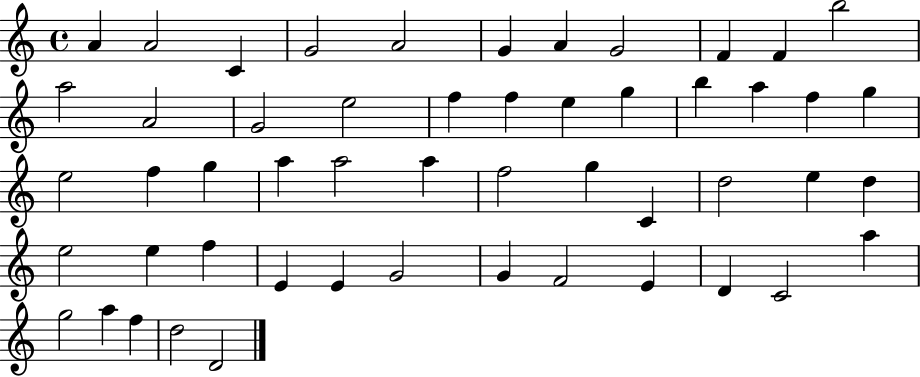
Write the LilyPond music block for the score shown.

{
  \clef treble
  \time 4/4
  \defaultTimeSignature
  \key c \major
  a'4 a'2 c'4 | g'2 a'2 | g'4 a'4 g'2 | f'4 f'4 b''2 | \break a''2 a'2 | g'2 e''2 | f''4 f''4 e''4 g''4 | b''4 a''4 f''4 g''4 | \break e''2 f''4 g''4 | a''4 a''2 a''4 | f''2 g''4 c'4 | d''2 e''4 d''4 | \break e''2 e''4 f''4 | e'4 e'4 g'2 | g'4 f'2 e'4 | d'4 c'2 a''4 | \break g''2 a''4 f''4 | d''2 d'2 | \bar "|."
}